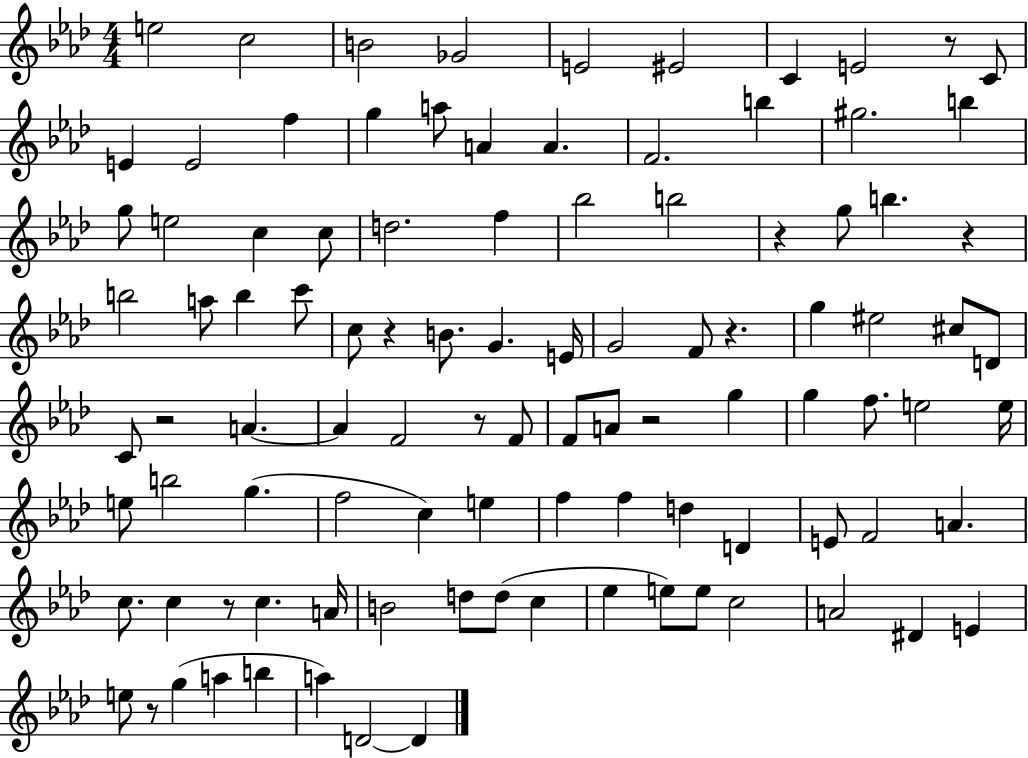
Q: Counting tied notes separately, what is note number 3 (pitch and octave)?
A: B4